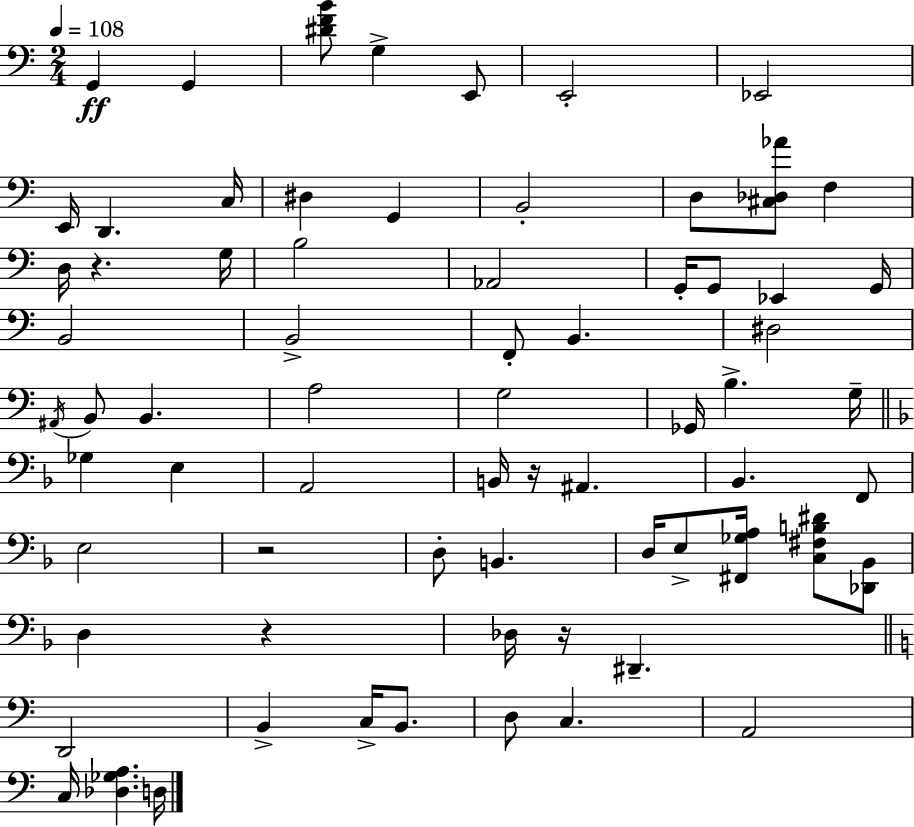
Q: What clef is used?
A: bass